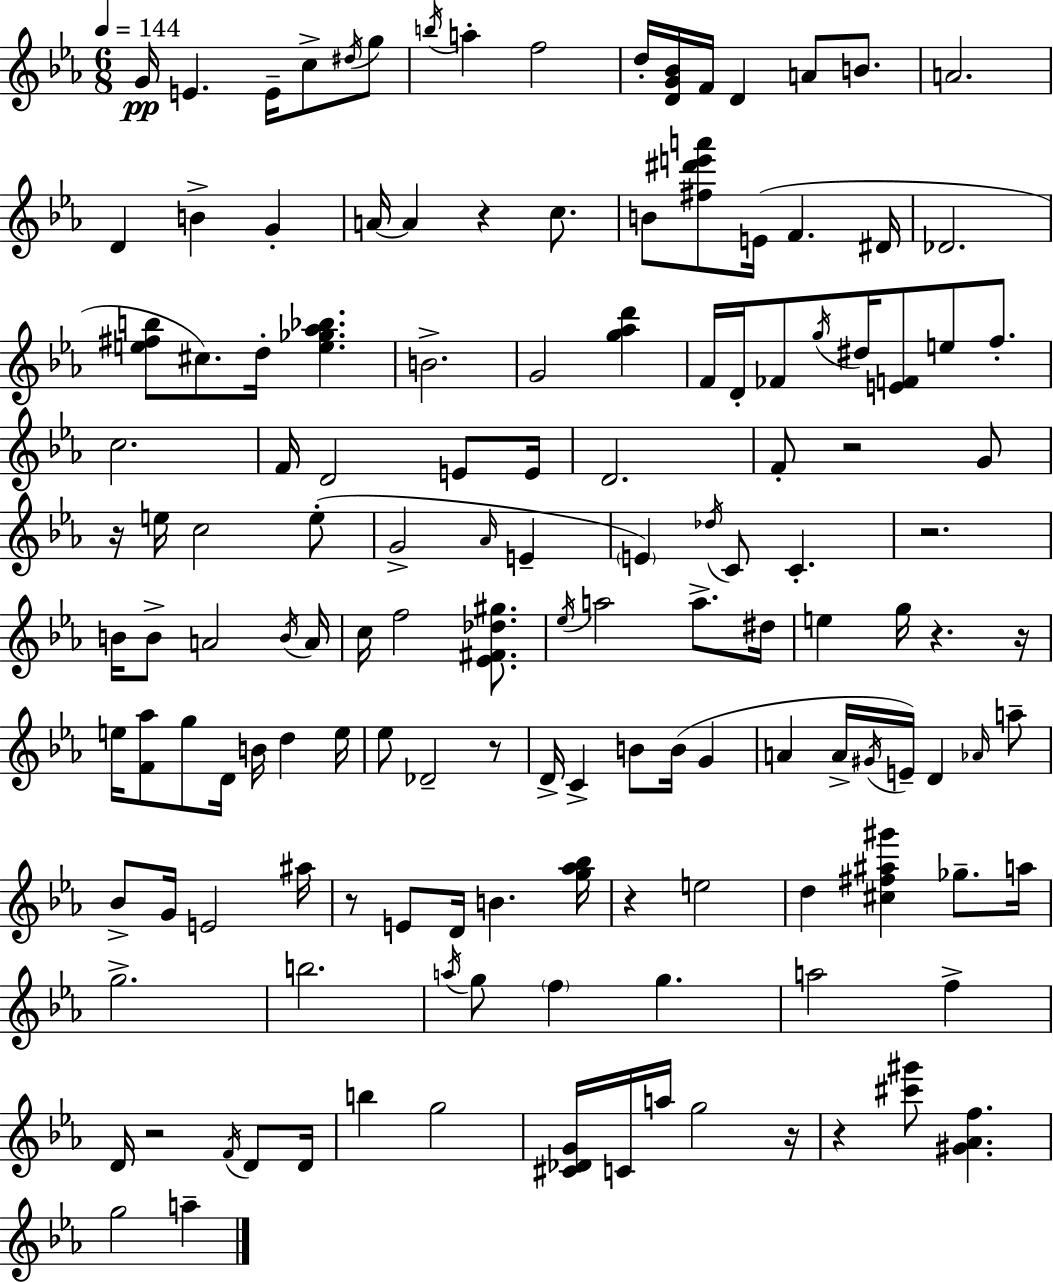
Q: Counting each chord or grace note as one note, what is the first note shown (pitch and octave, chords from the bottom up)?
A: G4